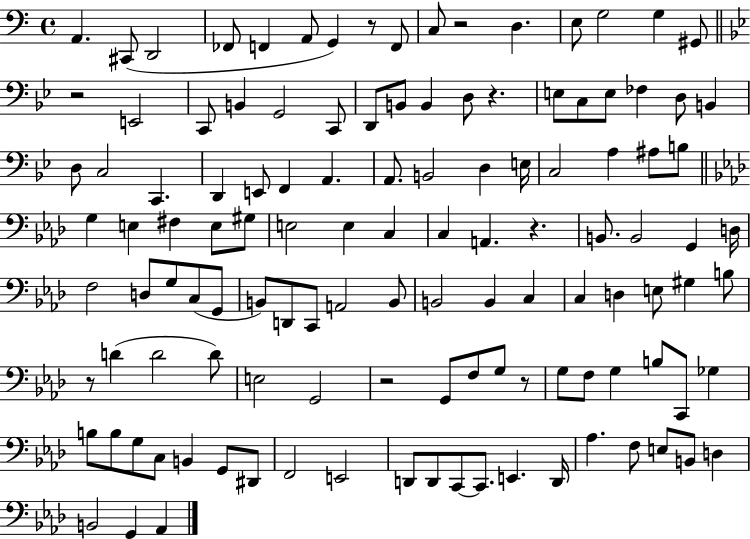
X:1
T:
M:C
L:1/8
K:C clef=bass
A,,3 (^C,, D,,4 | _F,, =F,,2 A,, G,,2) z =F,, | C, z4 D,3 | E, G,4 G,2 ^G,, ||
K:Gm clef=bass
z4 =E,,4 | C,, =B,,2 G,,4 C,, | D,, =B,, =B,,2 D, z3 | =E, C, =E, _F,2 D, =B,,2 |
D, C,4 C,,3 | D,,2 =E,, F,,2 A,,3 | A,,3/2 =B,,4 D,2 =E,/2 | C,4 A,2 ^A, =B, ||
K:Fm clef=bass
G,2 =E,2 ^F,2 =E, ^G, | =E,4 =E,2 C,2 | C,2 =A,,3 z3 | =B,,3/2 =B,,4 G,,2 =D,/2 |
F,4 =D, G, (C, G,, | =B,,) =D,, C,, =A,,4 =B,, | =B,,4 =B,,2 C,2 | C,2 =D,2 =E, ^G,2 =B, |
z (=D2 =D4 =D) | =E,4 G,,4 | z4 G,, F, G, z | G, F, G,2 =B, C,, _G,2 |
=B, =B, G, C, =B,,2 G,, ^D,, | F,,4 =E,,4 | =D,, =D,, C,,- C,,3/2 =E,,3 =D,,/2 | A,3 F, =E, =B,, =D,2 |
=B,,4 G,,2 A,,2 |]